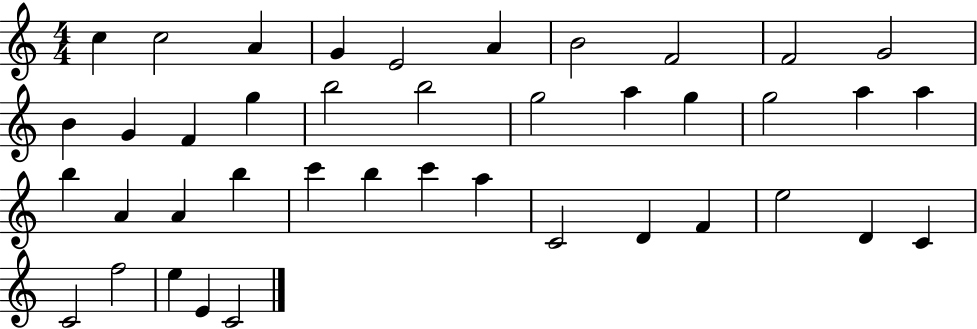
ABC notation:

X:1
T:
M:4/4
L:1/8
K:C
c2 c4 A2 | G2 E4 A2 | B4 F4 | F4 G4 |
B2 G2 F2 g2 | b4 b4 | g4 a2 g2 | g4 a2 a2 |
b2 A2 A2 b2 | c'2 b2 c'2 a2 | C4 D2 F2 | e4 D2 C2 |
C4 f4 | e2 E2 C4 |]